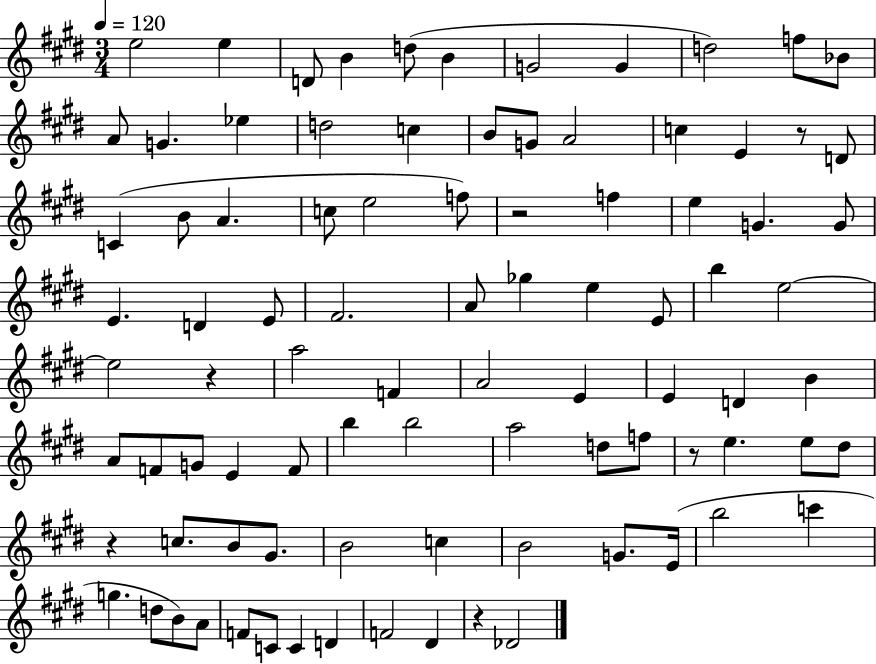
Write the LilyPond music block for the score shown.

{
  \clef treble
  \numericTimeSignature
  \time 3/4
  \key e \major
  \tempo 4 = 120
  e''2 e''4 | d'8 b'4 d''8( b'4 | g'2 g'4 | d''2) f''8 bes'8 | \break a'8 g'4. ees''4 | d''2 c''4 | b'8 g'8 a'2 | c''4 e'4 r8 d'8 | \break c'4( b'8 a'4. | c''8 e''2 f''8) | r2 f''4 | e''4 g'4. g'8 | \break e'4. d'4 e'8 | fis'2. | a'8 ges''4 e''4 e'8 | b''4 e''2~ | \break e''2 r4 | a''2 f'4 | a'2 e'4 | e'4 d'4 b'4 | \break a'8 f'8 g'8 e'4 f'8 | b''4 b''2 | a''2 d''8 f''8 | r8 e''4. e''8 dis''8 | \break r4 c''8. b'8 gis'8. | b'2 c''4 | b'2 g'8. e'16( | b''2 c'''4 | \break g''4. d''8 b'8) a'8 | f'8 c'8 c'4 d'4 | f'2 dis'4 | r4 des'2 | \break \bar "|."
}